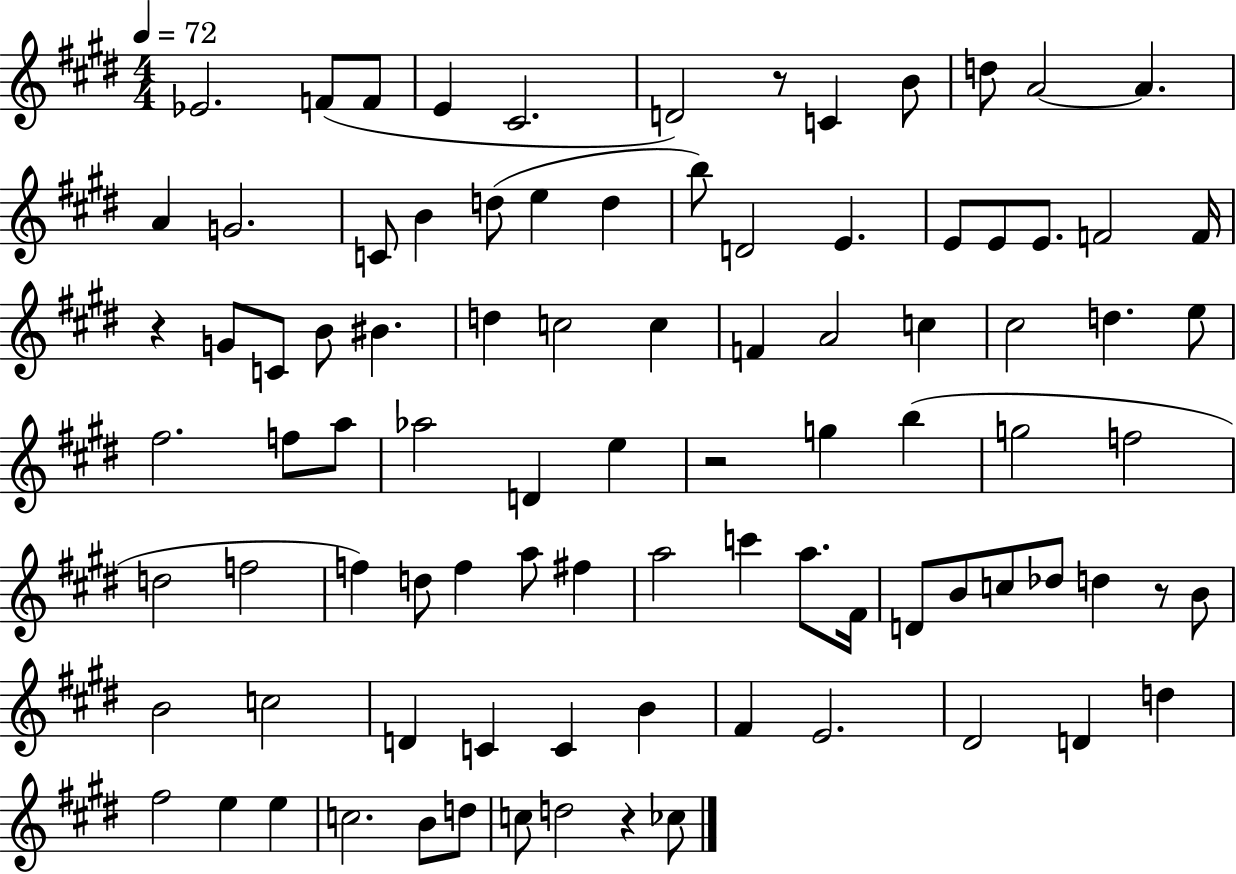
Eb4/h. F4/e F4/e E4/q C#4/h. D4/h R/e C4/q B4/e D5/e A4/h A4/q. A4/q G4/h. C4/e B4/q D5/e E5/q D5/q B5/e D4/h E4/q. E4/e E4/e E4/e. F4/h F4/s R/q G4/e C4/e B4/e B#4/q. D5/q C5/h C5/q F4/q A4/h C5/q C#5/h D5/q. E5/e F#5/h. F5/e A5/e Ab5/h D4/q E5/q R/h G5/q B5/q G5/h F5/h D5/h F5/h F5/q D5/e F5/q A5/e F#5/q A5/h C6/q A5/e. F#4/s D4/e B4/e C5/e Db5/e D5/q R/e B4/e B4/h C5/h D4/q C4/q C4/q B4/q F#4/q E4/h. D#4/h D4/q D5/q F#5/h E5/q E5/q C5/h. B4/e D5/e C5/e D5/h R/q Cb5/e